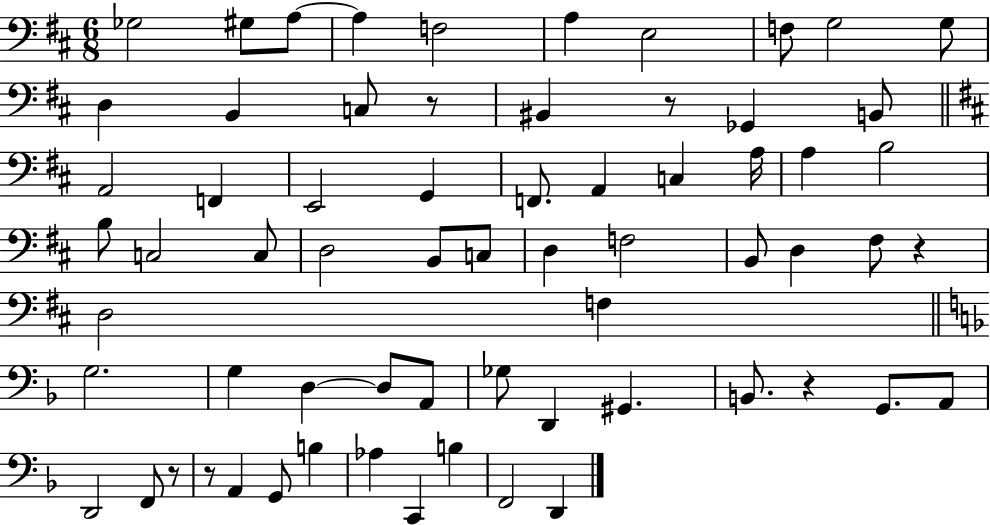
Gb3/h G#3/e A3/e A3/q F3/h A3/q E3/h F3/e G3/h G3/e D3/q B2/q C3/e R/e B#2/q R/e Gb2/q B2/e A2/h F2/q E2/h G2/q F2/e. A2/q C3/q A3/s A3/q B3/h B3/e C3/h C3/e D3/h B2/e C3/e D3/q F3/h B2/e D3/q F#3/e R/q D3/h F3/q G3/h. G3/q D3/q D3/e A2/e Gb3/e D2/q G#2/q. B2/e. R/q G2/e. A2/e D2/h F2/e R/e R/e A2/q G2/e B3/q Ab3/q C2/q B3/q F2/h D2/q